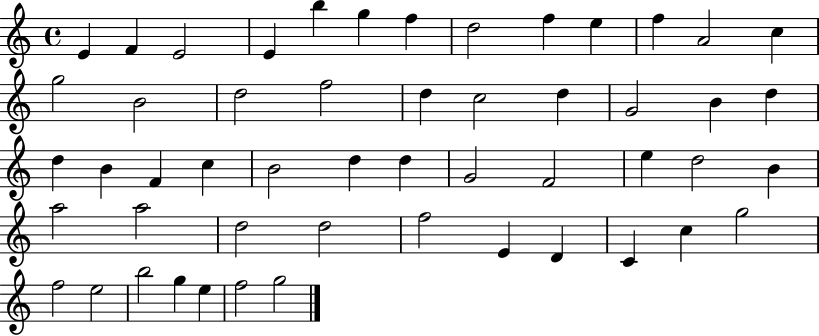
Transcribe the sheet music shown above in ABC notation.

X:1
T:
M:C
L:1/8
K:C
E2 F2 E4 | E2 b2 g2 f2 | d4 f2 e2 | f2 A4 c2 |
g4 B4 | d4 f4 | d2 c4 d2 | G4 B2 d2 |
d2 B2 F2 c2 | B4 d2 d2 | G4 F4 | e2 d4 B2 |
a4 a4 | d4 d4 | f4 E2 D2 | C2 c2 g4 |
f4 e4 | b4 g2 e2 | f4 g4 |]